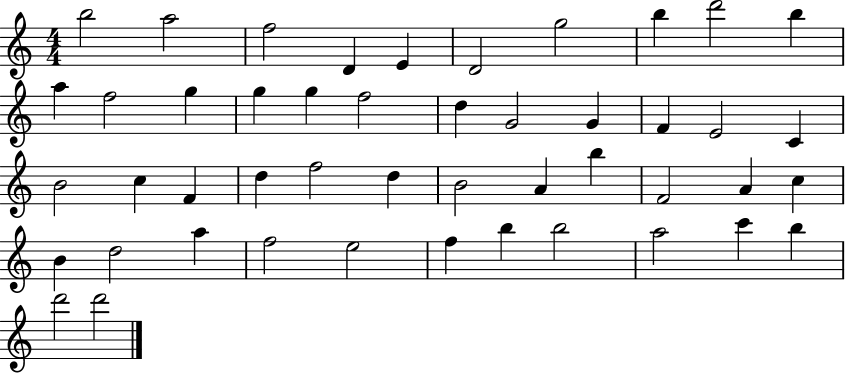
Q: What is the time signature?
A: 4/4